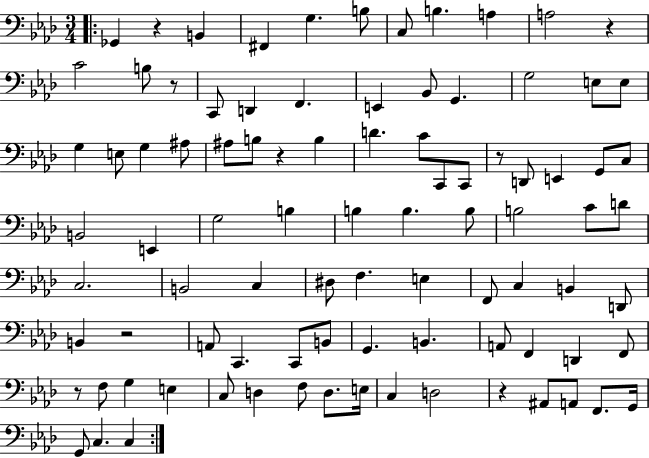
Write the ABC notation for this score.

X:1
T:
M:3/4
L:1/8
K:Ab clef=bass
|: _G,,2 z2 =B,,2 | ^F,,2 G,3 =B, | C, =B,3 =A,2 | =A,4 z2 |
C4 =B, z | C,, =D,,2 F,,3 | =E,,2 B,, G,,3 | G,4 =E, =E, |
G,2 =E, G,2 ^A, | ^A, =B, z2 =B,2 | =D3 C C,, C,, | z =D,, =E,,2 G,, C, |
=B,,4 =E,,2 | G,4 =B,2 | =B,2 =B,3 =B, | =B,4 C =D |
C,6 | =B,,4 C,2 | ^D, F,3 =E,2 | F,, C,2 =B,,2 =D,, |
=B,,2 z4 | =A,, C,,3 C,, =B,, | G,,3 =B,,3 | =A,, F,,2 =D,,2 F,, |
z F, G,2 =E,2 | C, =D,2 F, =D,3/2 =E,/2 | C,2 =D,4 | z2 ^A,, =A,, F,,3/2 G,,/2 |
G,, C,3 C,2 :|